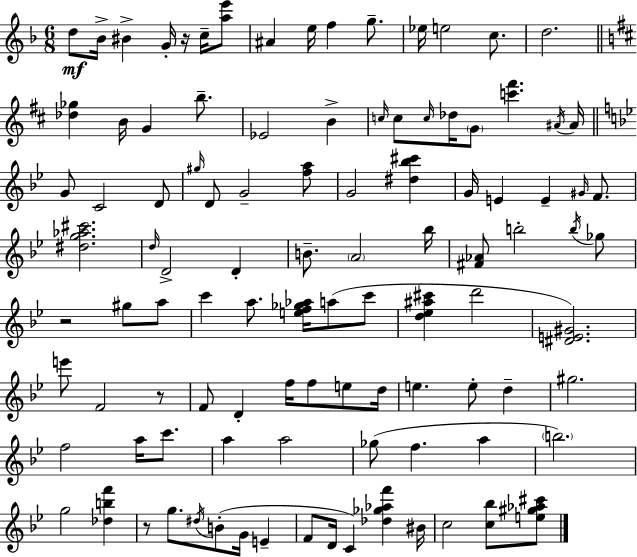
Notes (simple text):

D5/e Bb4/s B#4/q G4/s R/s C5/s [A5,E6]/e A#4/q E5/s F5/q G5/e. Eb5/s E5/h C5/e. D5/h. [Db5,Gb5]/q B4/s G4/q B5/e. Eb4/h B4/q {C5/s} C5/e {C5/s} Db5/s G4/e [C6,F#6]/q. {A#4/s} A#4/s G4/e C4/h D4/e {G#5/s} D4/e G4/h [F5,A5]/e G4/h [D#5,Bb5,C#6]/q G4/s E4/q E4/q {G#4/s} F4/e. [D#5,G5,Ab5,C#6]/h. {D5/s} D4/h D4/q B4/e. A4/h Bb5/s [F#4,Ab4]/e B5/h {B5/s} Gb5/e R/h G#5/e A5/e C6/q A5/e. [E5,F5,Gb5,Ab5]/s A5/e C6/e [D5,Eb5,A#5,C#6]/q D6/h [D#4,E4,G#4]/h. E6/e F4/h R/e F4/e D4/q F5/s F5/e E5/e D5/s E5/q. E5/e D5/q G#5/h. F5/h A5/s C6/e. A5/q A5/h Gb5/e F5/q. A5/q B5/h. G5/h [Db5,B5,F6]/q R/e G5/e. {D#5/s} B4/e G4/s E4/q F4/e D4/s C4/q [Db5,Gb5,Ab5,F6]/q B#4/s C5/h [C5,Bb5]/e [E5,G#5,Ab5,C#6]/e